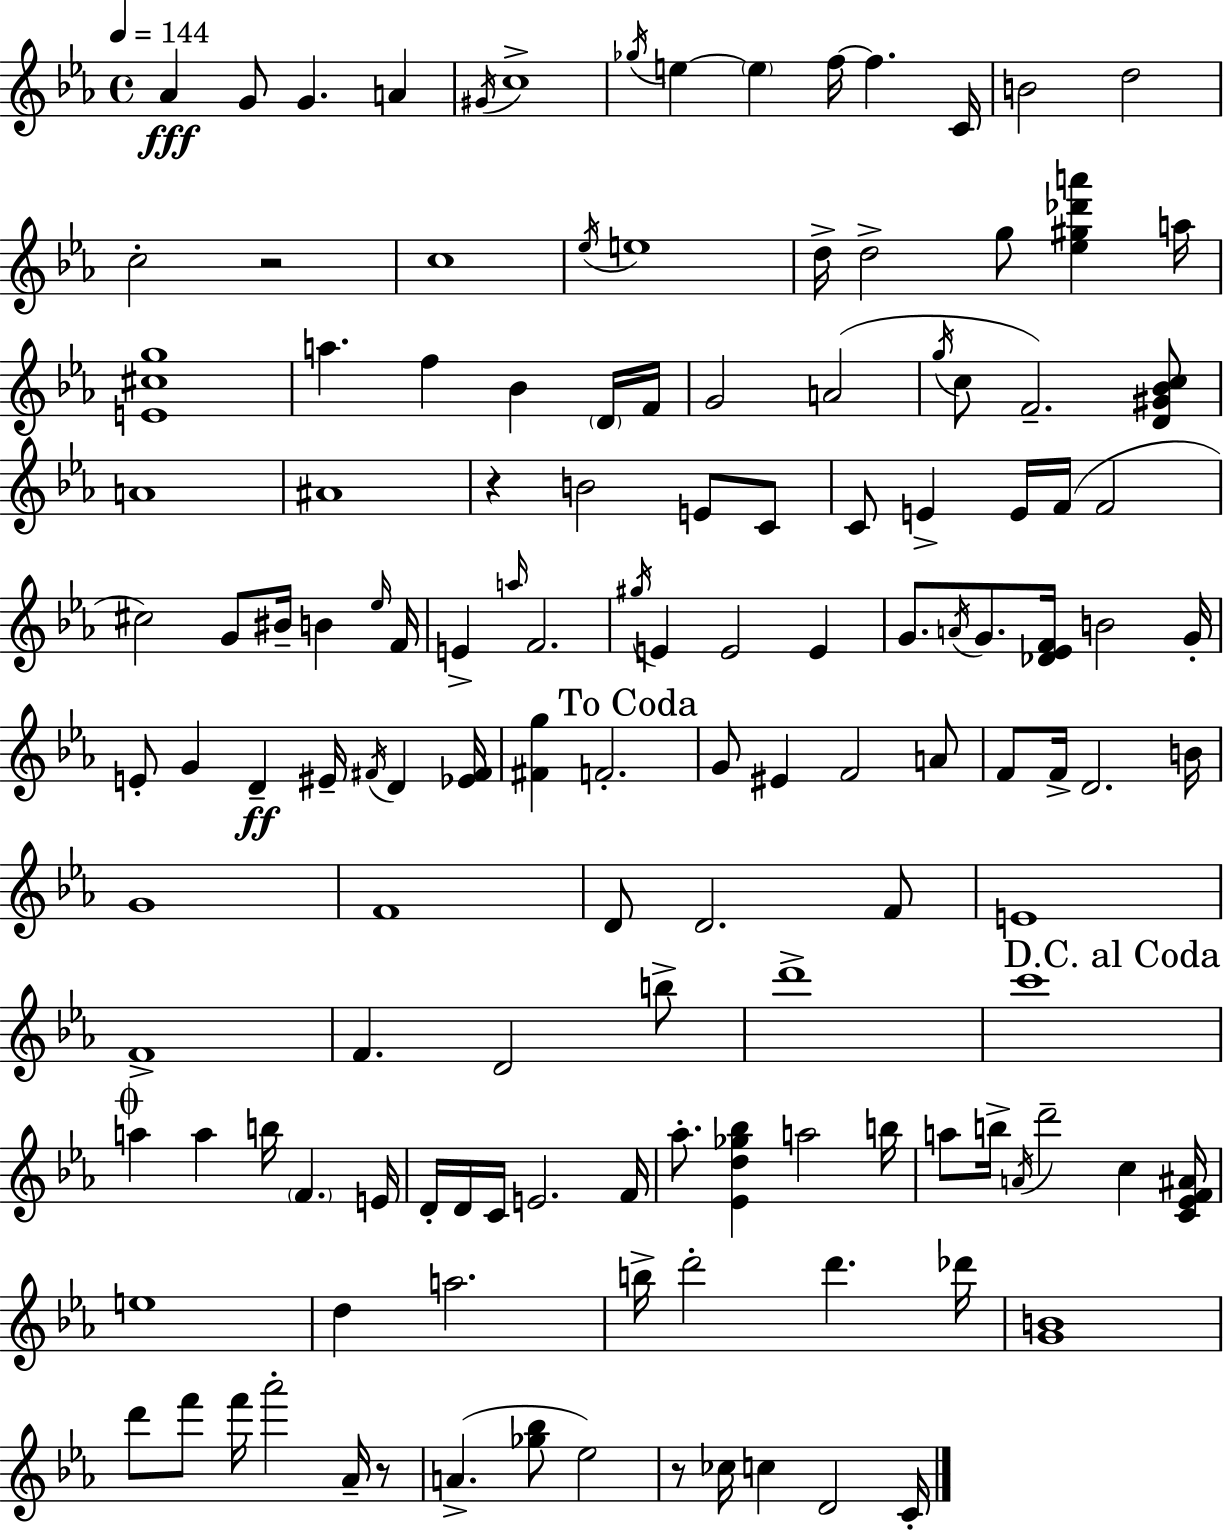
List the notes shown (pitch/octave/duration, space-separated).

Ab4/q G4/e G4/q. A4/q {G#4/s} C5/w {Gb5/s} E5/q E5/q F5/s F5/q. C4/s B4/h D5/h C5/h R/h C5/w {Eb5/s} E5/w D5/s D5/h G5/e [Eb5,G#5,Db6,A6]/q A5/s [E4,C#5,G5]/w A5/q. F5/q Bb4/q D4/s F4/s G4/h A4/h {G5/s} C5/e F4/h. [D4,G#4,Bb4,C5]/e A4/w A#4/w R/q B4/h E4/e C4/e C4/e E4/q E4/s F4/s F4/h C#5/h G4/e B#4/s B4/q {Eb5/s} F4/s E4/q {A5/s} F4/h. {G#5/s} E4/q E4/h E4/q G4/e. {A4/s} G4/e. [Db4,Eb4,F4]/s B4/h G4/s E4/e G4/q D4/q E#4/s {F#4/s} D4/q [Eb4,F#4]/s [F#4,G5]/q F4/h. G4/e E#4/q F4/h A4/e F4/e F4/s D4/h. B4/s G4/w F4/w D4/e D4/h. F4/e E4/w F4/w F4/q. D4/h B5/e D6/w C6/w A5/q A5/q B5/s F4/q. E4/s D4/s D4/s C4/s E4/h. F4/s Ab5/e. [Eb4,D5,Gb5,Bb5]/q A5/h B5/s A5/e B5/s {A4/s} D6/h C5/q [C4,Eb4,F4,A#4]/s E5/w D5/q A5/h. B5/s D6/h D6/q. Db6/s [G4,B4]/w D6/e F6/e F6/s Ab6/h Ab4/s R/e A4/q. [Gb5,Bb5]/e Eb5/h R/e Cb5/s C5/q D4/h C4/s